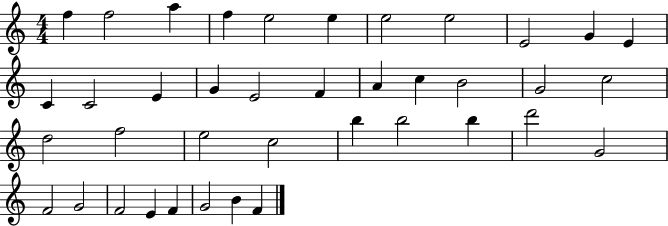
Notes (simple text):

F5/q F5/h A5/q F5/q E5/h E5/q E5/h E5/h E4/h G4/q E4/q C4/q C4/h E4/q G4/q E4/h F4/q A4/q C5/q B4/h G4/h C5/h D5/h F5/h E5/h C5/h B5/q B5/h B5/q D6/h G4/h F4/h G4/h F4/h E4/q F4/q G4/h B4/q F4/q